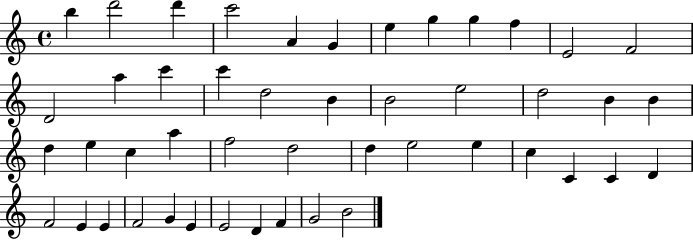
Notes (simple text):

B5/q D6/h D6/q C6/h A4/q G4/q E5/q G5/q G5/q F5/q E4/h F4/h D4/h A5/q C6/q C6/q D5/h B4/q B4/h E5/h D5/h B4/q B4/q D5/q E5/q C5/q A5/q F5/h D5/h D5/q E5/h E5/q C5/q C4/q C4/q D4/q F4/h E4/q E4/q F4/h G4/q E4/q E4/h D4/q F4/q G4/h B4/h